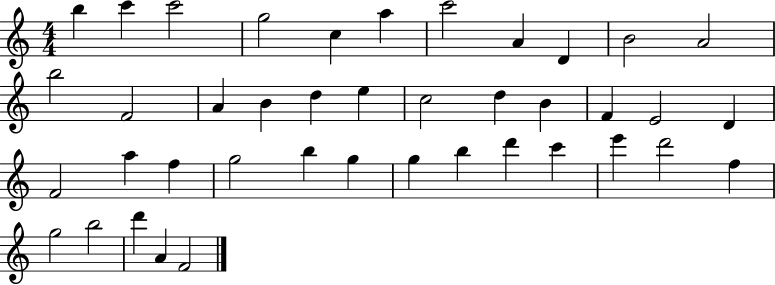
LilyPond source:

{
  \clef treble
  \numericTimeSignature
  \time 4/4
  \key c \major
  b''4 c'''4 c'''2 | g''2 c''4 a''4 | c'''2 a'4 d'4 | b'2 a'2 | \break b''2 f'2 | a'4 b'4 d''4 e''4 | c''2 d''4 b'4 | f'4 e'2 d'4 | \break f'2 a''4 f''4 | g''2 b''4 g''4 | g''4 b''4 d'''4 c'''4 | e'''4 d'''2 f''4 | \break g''2 b''2 | d'''4 a'4 f'2 | \bar "|."
}